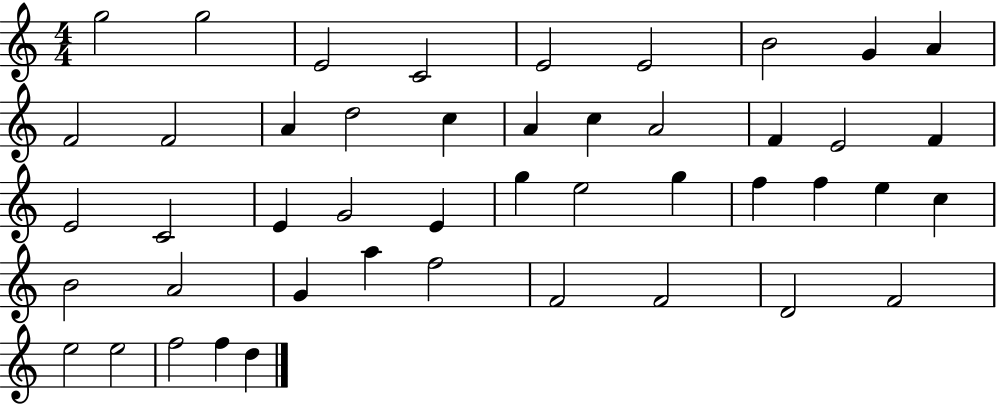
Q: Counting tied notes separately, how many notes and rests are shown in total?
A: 46